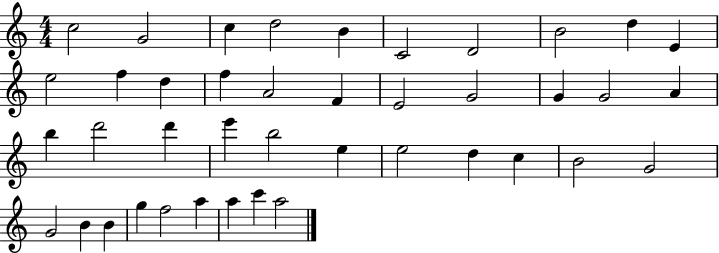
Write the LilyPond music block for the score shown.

{
  \clef treble
  \numericTimeSignature
  \time 4/4
  \key c \major
  c''2 g'2 | c''4 d''2 b'4 | c'2 d'2 | b'2 d''4 e'4 | \break e''2 f''4 d''4 | f''4 a'2 f'4 | e'2 g'2 | g'4 g'2 a'4 | \break b''4 d'''2 d'''4 | e'''4 b''2 e''4 | e''2 d''4 c''4 | b'2 g'2 | \break g'2 b'4 b'4 | g''4 f''2 a''4 | a''4 c'''4 a''2 | \bar "|."
}